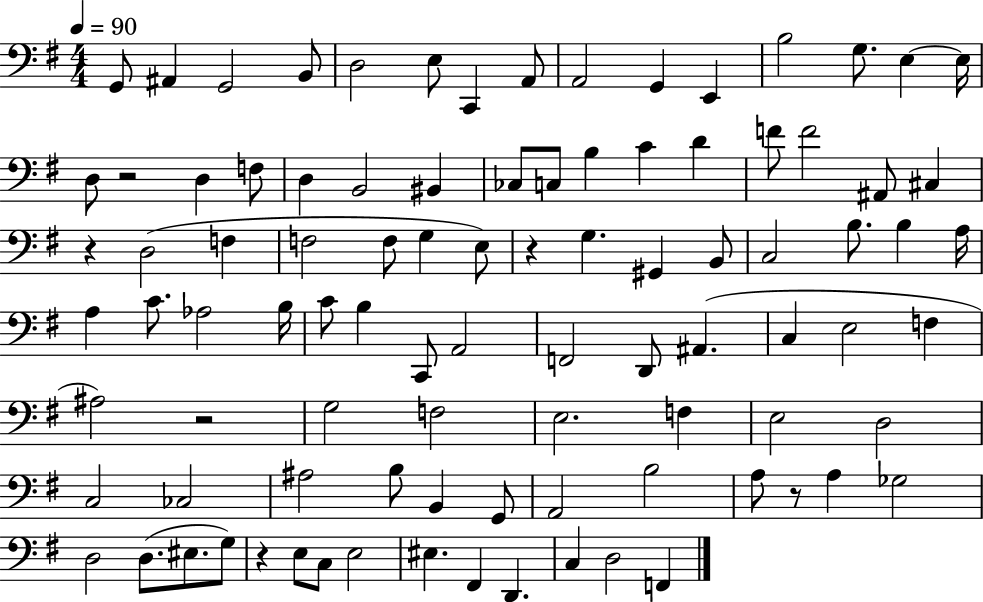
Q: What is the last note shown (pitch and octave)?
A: F2